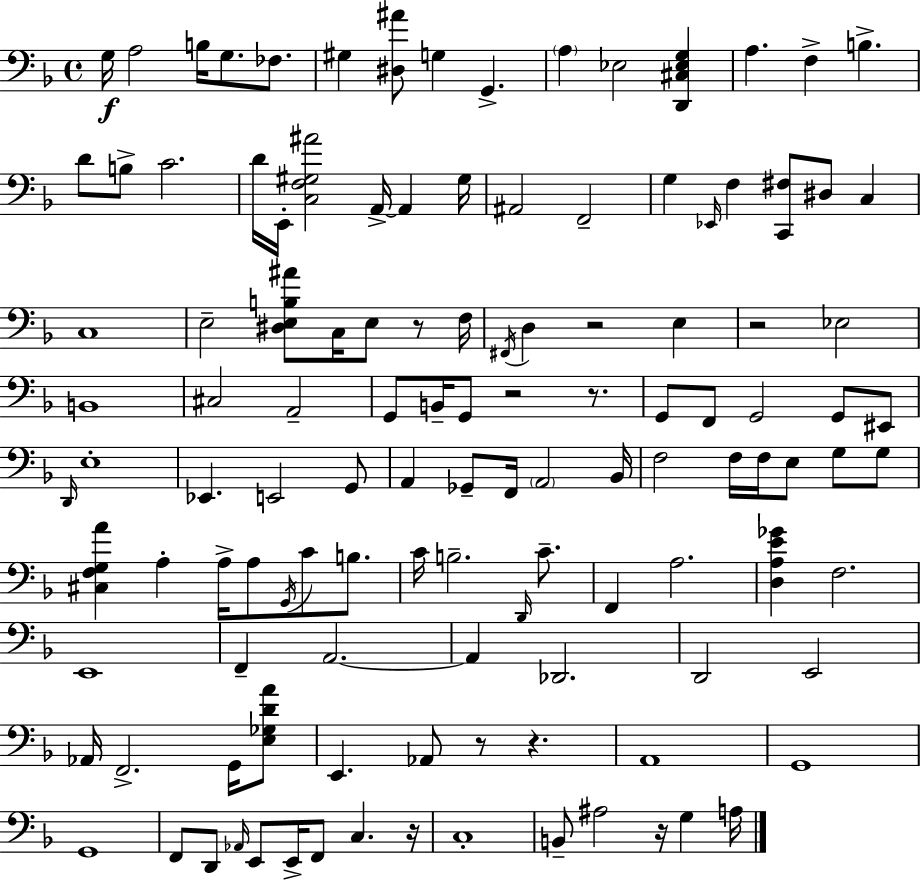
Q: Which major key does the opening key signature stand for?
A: F major